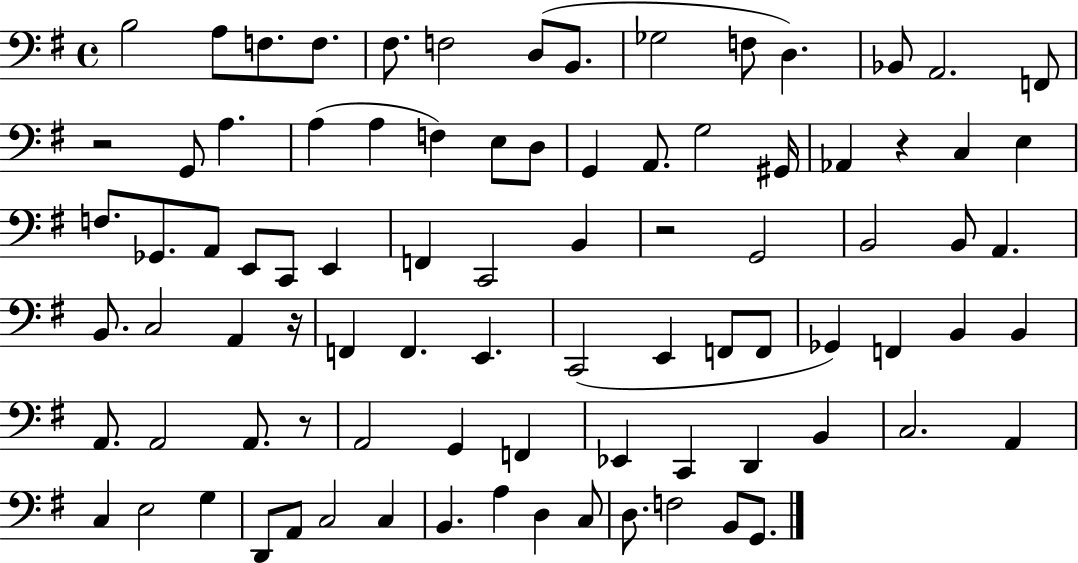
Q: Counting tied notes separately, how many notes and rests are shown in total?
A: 87